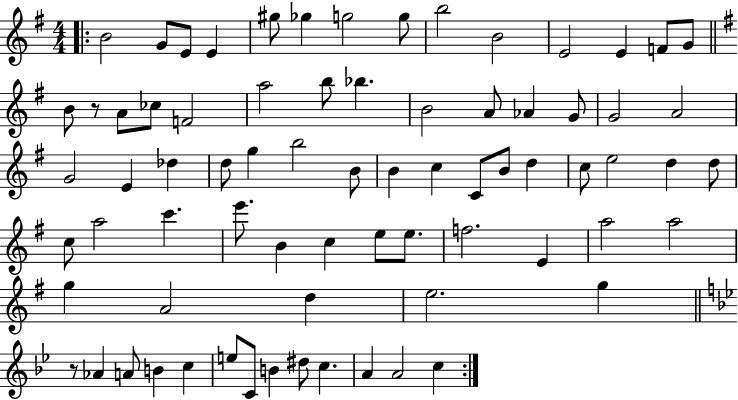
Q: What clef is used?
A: treble